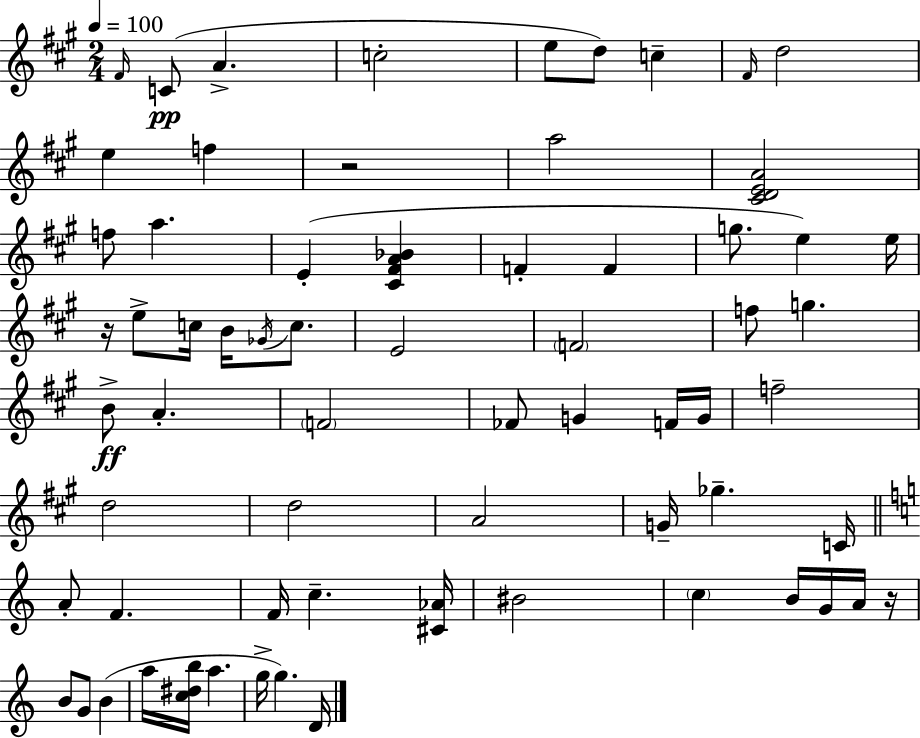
X:1
T:
M:2/4
L:1/8
Q:1/4=100
K:A
{F/2} (!pp!=C !accent!A3 | .=c4 | e d) !tenuto!=c2 | {F/2} d4 |
e2 =f2 | z4 | a4 | [CDEA]4 |
=f a3 | (.E2 [CFA_B]2 | .=F2 =F2 | =g3/2 e2) e/2 |
z/2 !accent!e =c/2 B/2 {/_G/2} =c3/2 | E4 | =F4 | =f =g3 |
!ff!!accent!B .A3 | =F4 | _F =G2 =F/2 =G/2 | !tenuto!=f4 |
d4 | d4 | A4 | !tenuto!=G/2 !tenuto!_g3 =C/2 ||
K:Am
.A F3 | F/2 !tenuto!c3 [^C_A]/2 | ^B4 | c2 B/2 G/2 A/2 z/2 |
B G (B2 | a/2 [c^db]/2 a3 | !accent!g/2 g3) D/2 |]